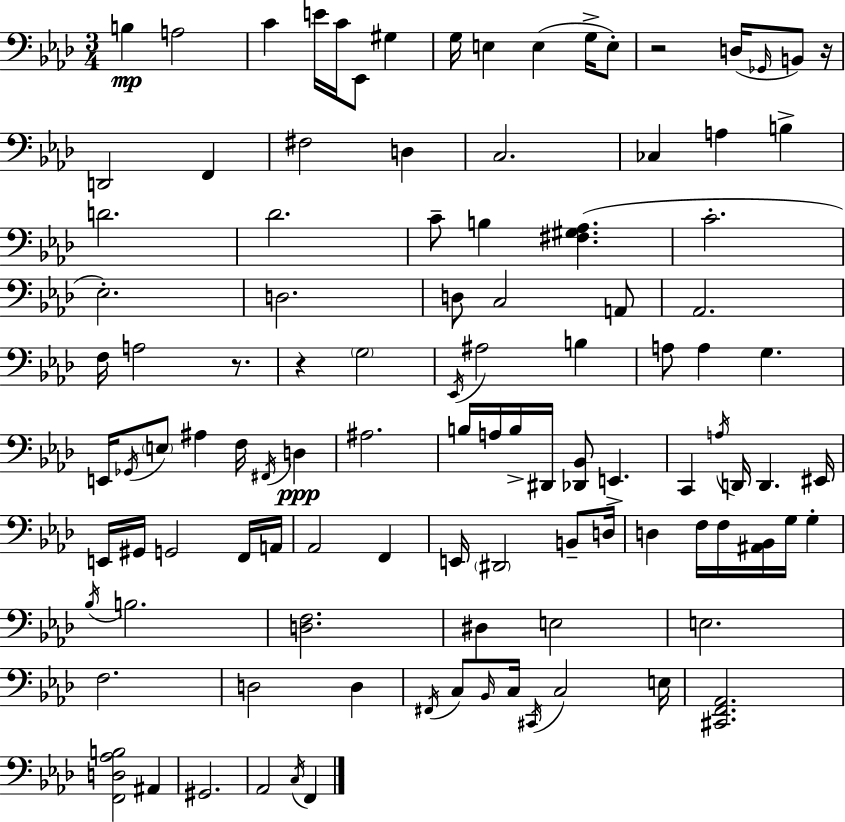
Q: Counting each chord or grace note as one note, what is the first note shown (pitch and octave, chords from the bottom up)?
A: B3